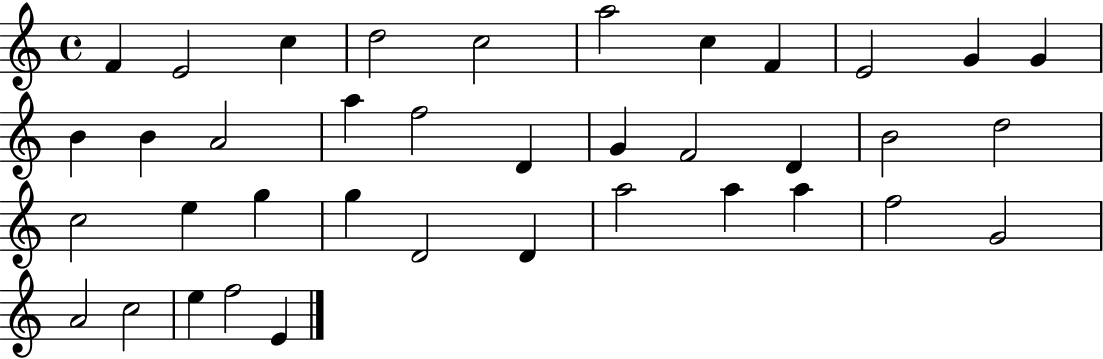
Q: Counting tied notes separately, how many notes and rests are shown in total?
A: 38